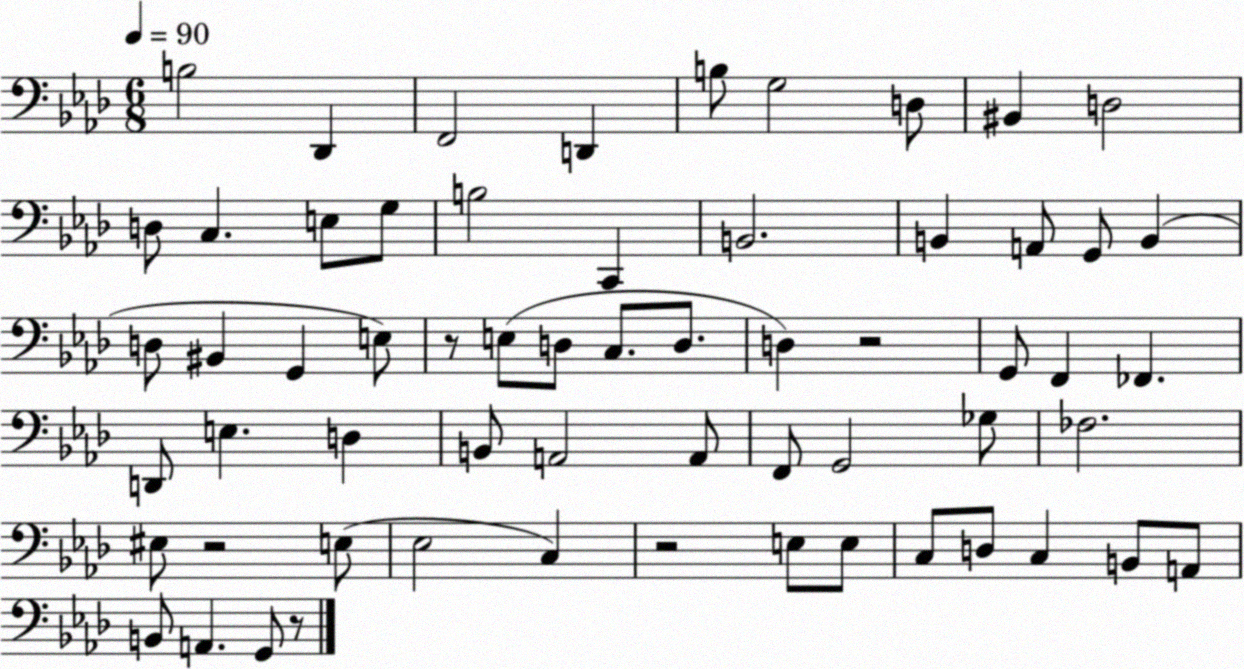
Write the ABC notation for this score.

X:1
T:
M:6/8
L:1/8
Q:1/4=90
K:Ab clef=bass
=B,4 D,,2 | F,,4 =D,,2 | =B, G,4 =D, | ^B,,2 =D,4 |
=D, C,3 =E, G, | =B,4 C,,2 | =B,,6 | =B,,2 =A,, G,, (=B,,2 |
=D, ^B,,2 G,,2 =E,) | z (=E, =D, C,3/2 =D,3/2 | =D,2) z4 | G,, F,,2 _F,,3 |
=D,, =E,3 =D,2 | =B,, =A,,4 =A,, | F,, G,,4 _G, | _F,6 |
^E, z4 (=E, | E,4 C,2) | z4 =E, =E, | C, =D, C,2 =B,, =A,, |
=B,, =A,,3 G,, z |]